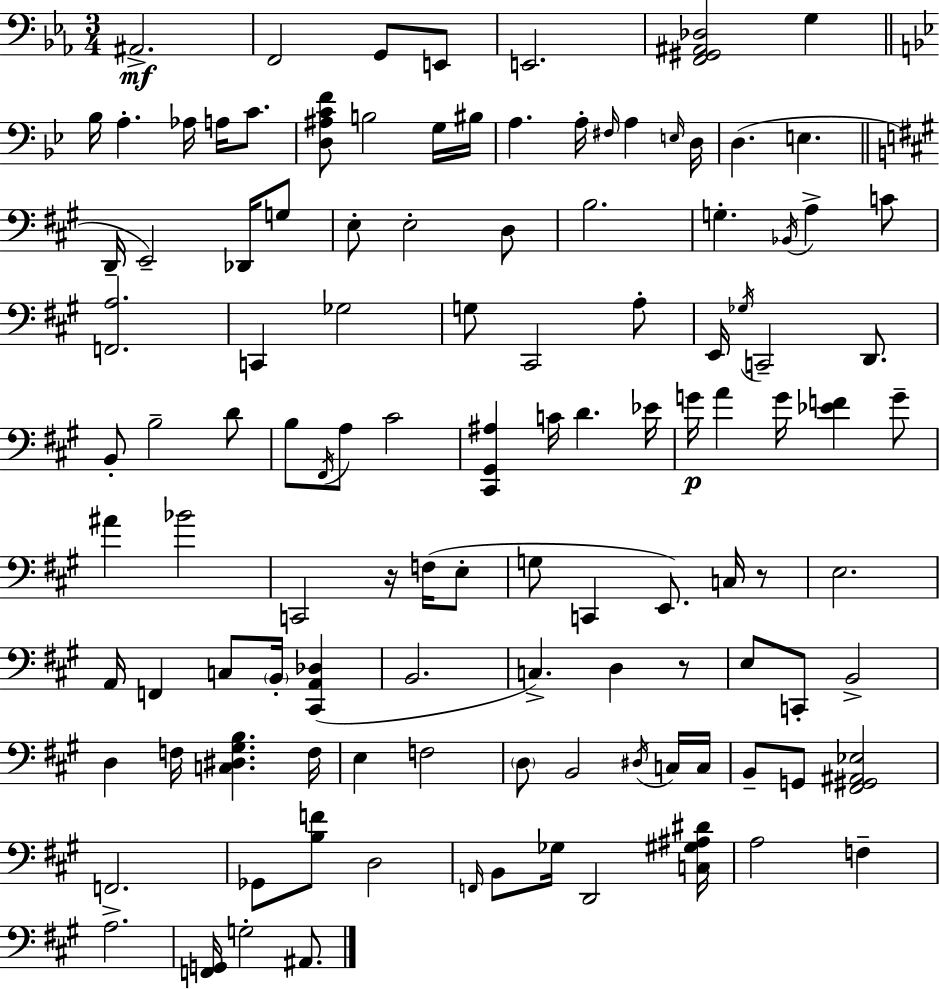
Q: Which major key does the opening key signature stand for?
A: Eb major